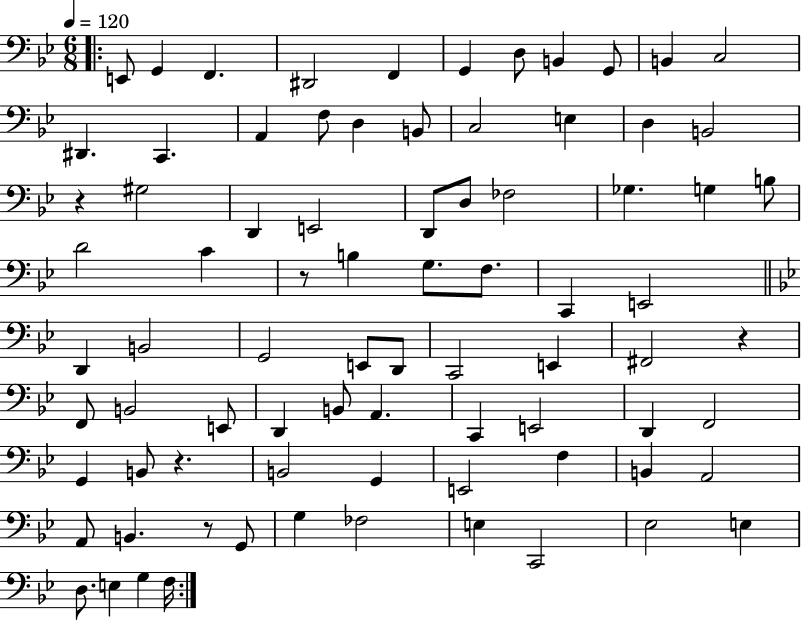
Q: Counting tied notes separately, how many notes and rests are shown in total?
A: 81